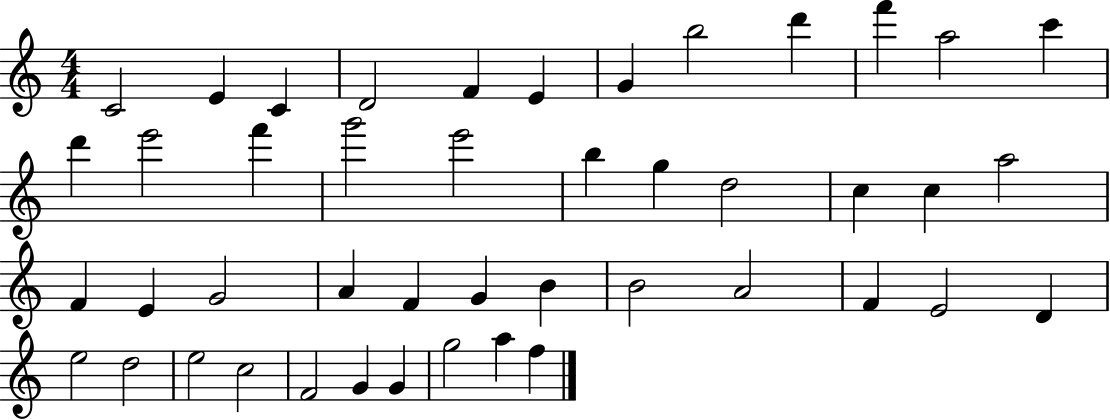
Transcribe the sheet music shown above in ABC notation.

X:1
T:
M:4/4
L:1/8
K:C
C4 E2 C2 | D4 F2 E2 | G2 b4 d'2 | f'2 a4 c'2 |
d'2 e'4 f'2 | g'4 e'4 | b2 g2 d4 | c2 c2 a4 |
F2 E2 G4 | A2 F2 G2 B2 | B4 A4 | F2 E4 D2 |
e4 d4 | e4 c4 | F4 G2 G2 | g4 a2 f2 |]